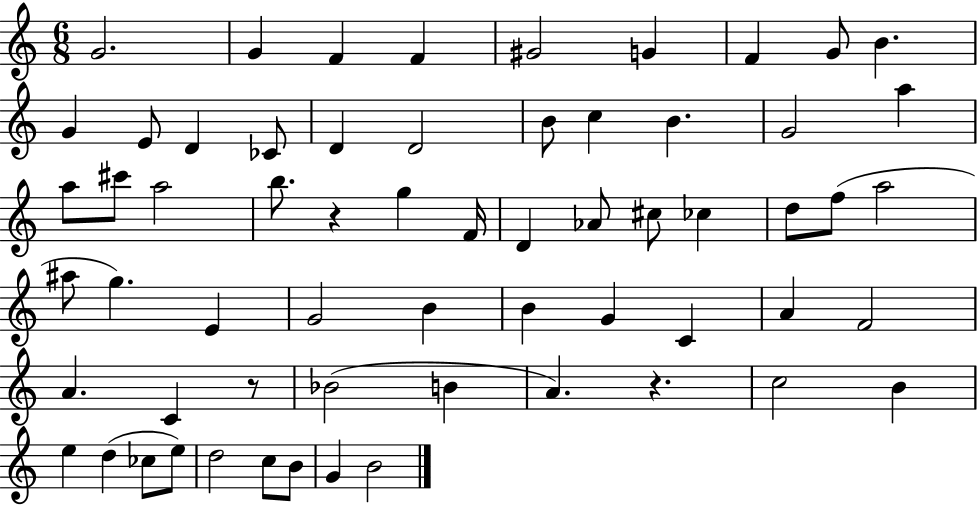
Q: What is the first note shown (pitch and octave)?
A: G4